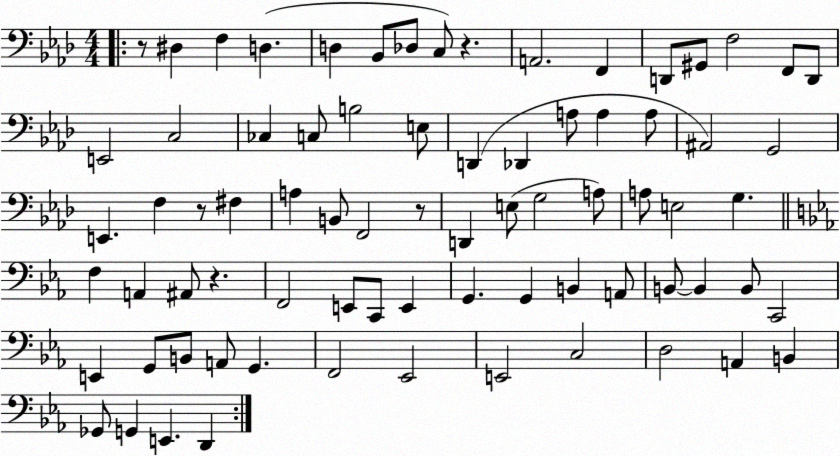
X:1
T:
M:4/4
L:1/8
K:Ab clef=bass
|: z ^D,2 F,2 (=D,3 | =D,2 B,, _D, C,) z3 | =A,,6 F,,2 | =D,, ^G,, F,4 F,, =D,, |
=E,,4 C,4 | _C,2 =C, =B,4 =E, | (=D,,2 _D,,2 =A, =A,2 =A, | ^A,,4) G,,4 |
=E,,3 F,2 z ^F,2 | =A,2 =B,, F,,4 z | =D,,2 (=E, G,4 =A,) | =A, =E,4 G,3 ||
K:Eb clef=bass
F,2 =A,,2 ^A,, z3 | F,,4 =E,, C,, =E,,2 | G,,3 G,,2 =B,,2 =A,, | =B,,- =B,,2 =B,, C,,4 |
=E,,2 G,, =B,, =A,, G,,3 | F,,4 E,,4 | =E,,4 C,4 | D,4 =A,,2 =B,,2 |
_G,, =G,,2 =E,,3 D,,2 :|